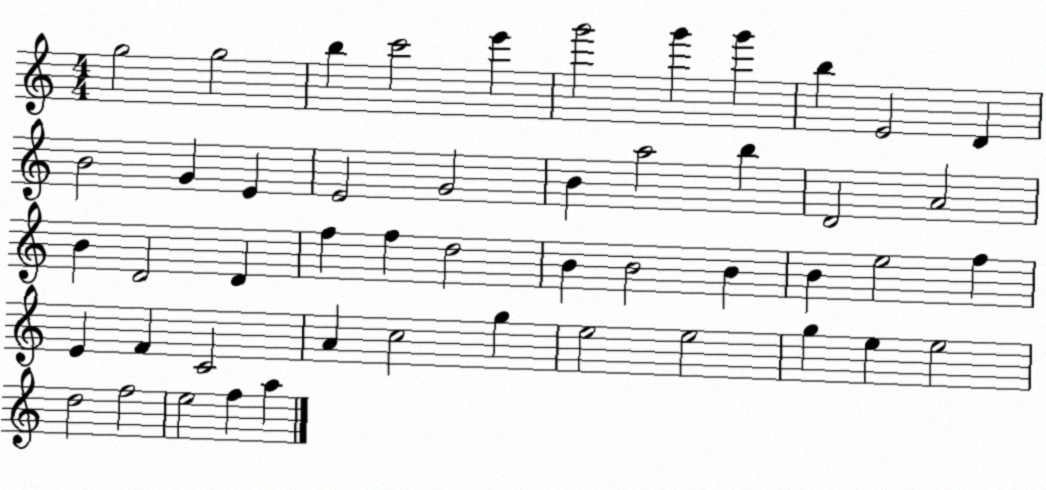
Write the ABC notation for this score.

X:1
T:
M:4/4
L:1/8
K:C
g4 g4 | b2 c'4 e'2 | g'4 g'2 g'2 | b2 E4 D2 |
B4 G2 E2 | E4 G4 | B2 a4 b2 | D4 A4 |
B2 D4 D2 | f2 f2 d4 | B2 B4 B2 | B2 e4 f2 |
E2 F2 C4 | A2 c4 g2 | e4 e4 | g2 e2 e4 |
d4 f4 | e4 f2 a2 |]